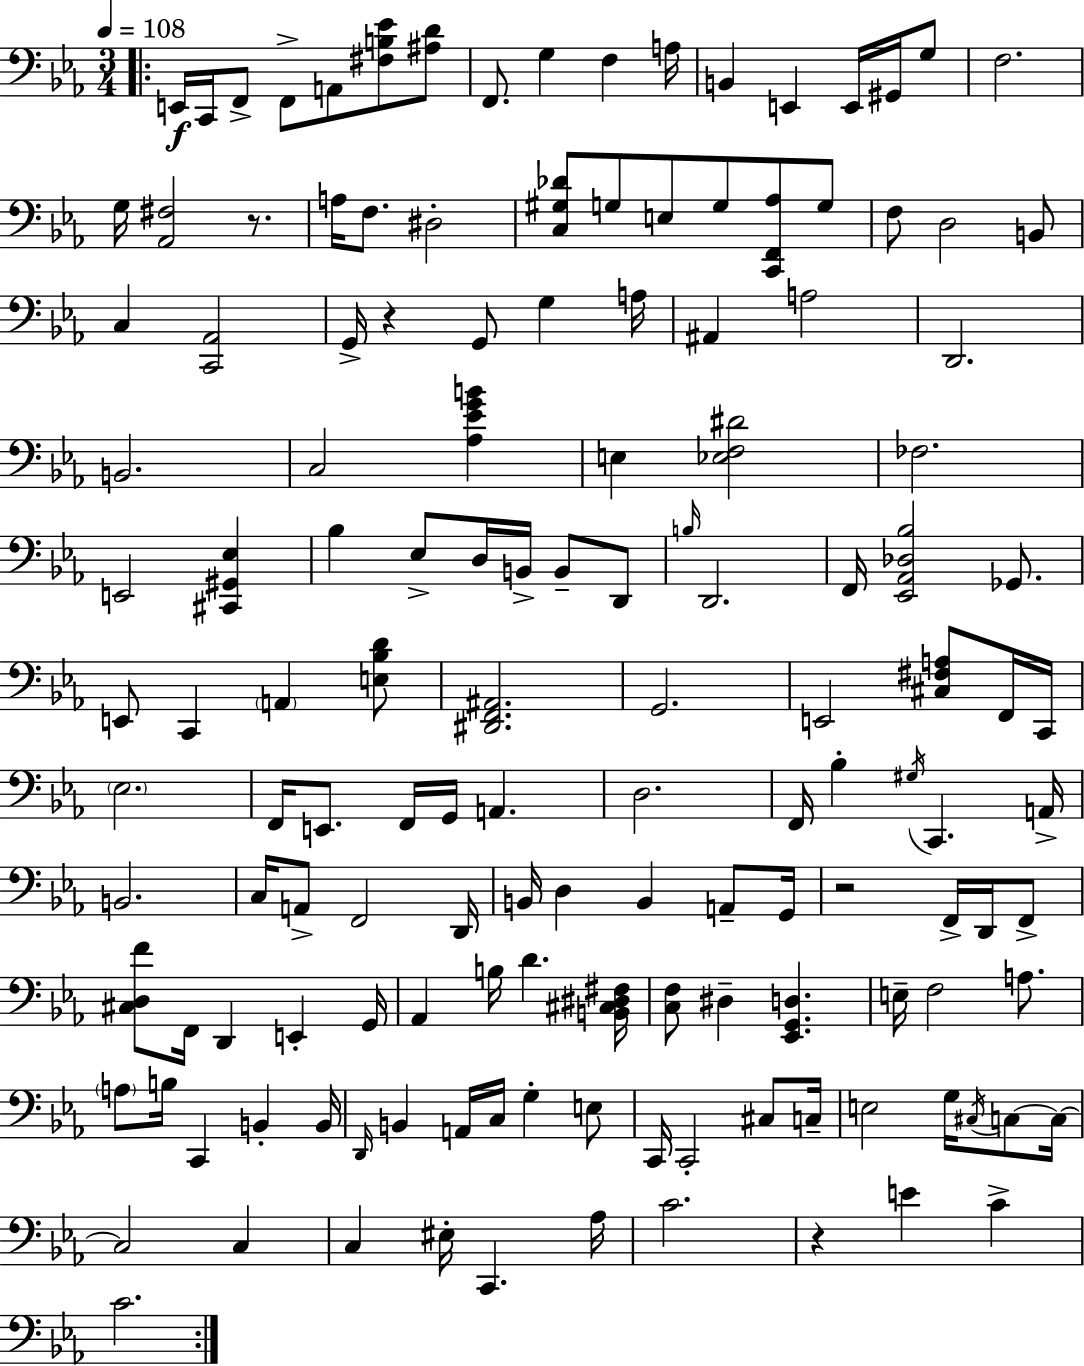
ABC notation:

X:1
T:
M:3/4
L:1/8
Q:1/4=108
K:Cm clef=bass
|: !f!=E,,/2 C,,/2 !accent!F,, !accent!F,, =A,, [^F,=B,_E] [^A,D] | F,,3/2 G,2 F,2 =A,/2 | =B,,2 =E,,2 =E,,/2 ^G,,/2 =G, | F,6 |
G,/2 [A,,^F,]4 z3/2 | =A,/2 F,3/2 .^D,4 | [C,^G,_D] =G, =E, =G, [C,,F,,A,] =G, | F, D,4 =B,, |
C,2 [C,,A,,]4 | !accent!G,,/2 z2 G,, G,2 =A,/2 | ^A,,2 =A,4 | D,,6 |
=B,,6 | C,4 [A,EG=B]2 | =E,2 [_E,F,^D]4 | _F,6 |
=E,,4 [^C,,^G,,_E,]2 | B,2 !accent!E, D,/2 !accent!=B,,/2 !tenuto!=B,, D,, | {=B,/2} D,,6 | F,,/2 [E,,A,,_D,B,]4 _G,,3/2 |
=E,, C,,2 =A,,2 [=E,B,D] | [^D,,F,,^A,,]6 | G,,6 | =E,,4 [^C,^F,=A,] =F,,/2 =C,,/2 |
E,6 | F,,/2 =E,,3/2 F,,/2 G,,/2 =A,,3 | D,6 | F,,/2 .B,2 {/^G,/2} C,,3 !accent!=A,,/2 |
=B,,6 | C,/2 !accent!=A,, F,,4 D,,/2 | =B,,/2 D,2 =B,,2 !tenuto!=A,, G,,/2 | z4 !accent!F,,/2 D,,/2 !accent!F,, |
[^C,D,F] F,,/2 D,,2 .=E,,2 G,,/2 | A,,2 =B,/2 D3 [=B,,^C,^D,^F,]/2 | [C,F,] !tenuto!^D,2 [E,,G,,=D,]3 | !tenuto!=E,/2 F,4 =A,3/2 |
=A, =B,/2 C,,2 .=B,,2 =B,,/2 | {D,,/2} =B,,2 =A,,/2 C,/2 .G,2 =E, | C,,/2 .C,,4 ^C, !tenuto!=C,/2 | =E,4 G,/2 {/^C,/2} =C,- =C,/2- |
C,4 C,2 | C,2 .^E,/2 C,,3 A,/2 | C6 | z2 =E2 !accent!C2 |
C6 :|